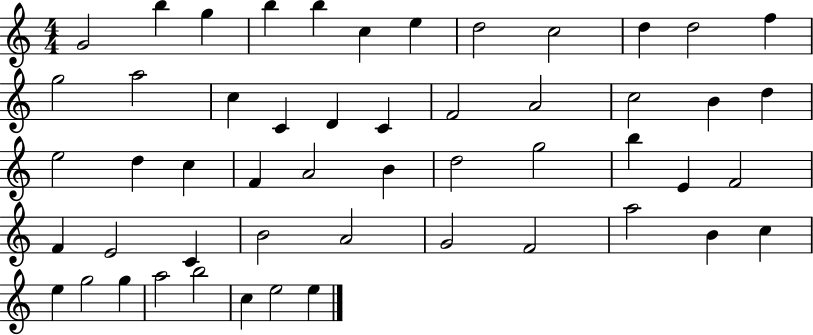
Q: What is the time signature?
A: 4/4